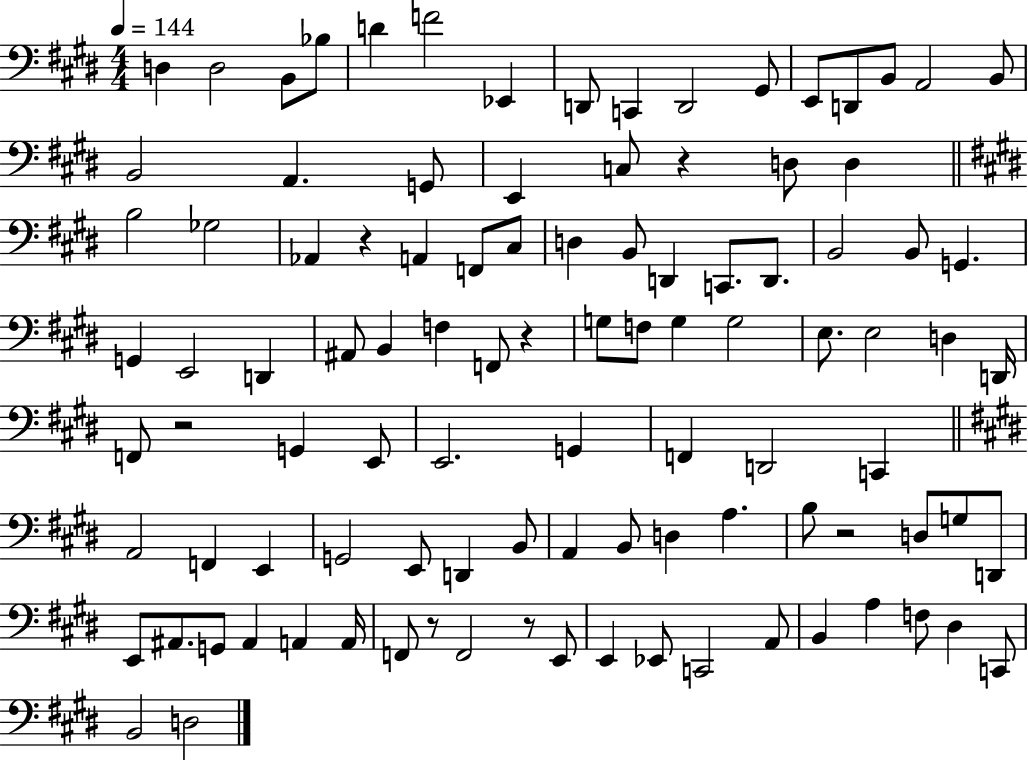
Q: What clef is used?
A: bass